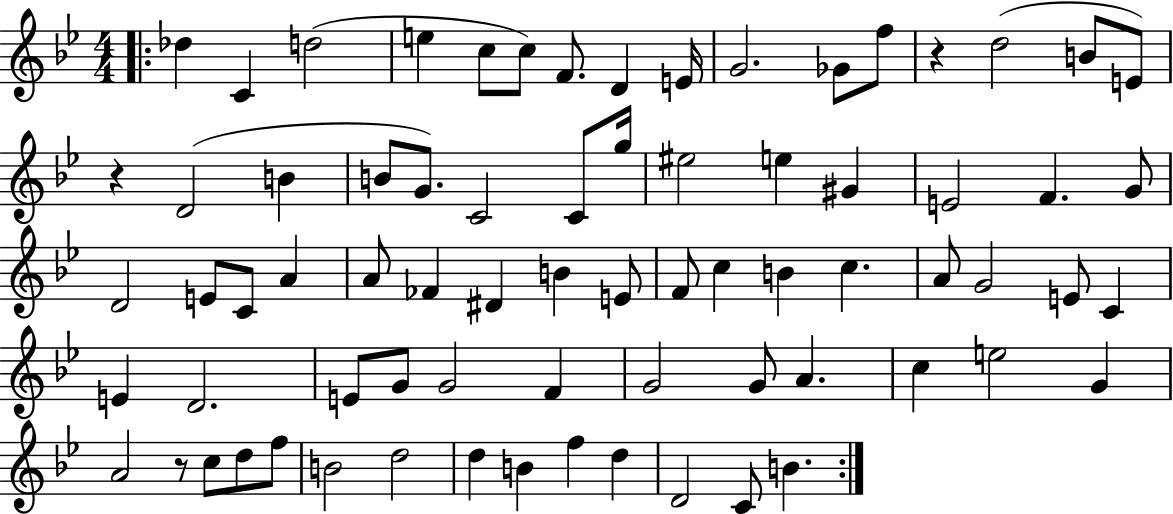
{
  \clef treble
  \numericTimeSignature
  \time 4/4
  \key bes \major
  \repeat volta 2 { \bar ".|:" des''4 c'4 d''2( | e''4 c''8 c''8) f'8. d'4 e'16 | g'2. ges'8 f''8 | r4 d''2( b'8 e'8) | \break r4 d'2( b'4 | b'8 g'8.) c'2 c'8 g''16 | eis''2 e''4 gis'4 | e'2 f'4. g'8 | \break d'2 e'8 c'8 a'4 | a'8 fes'4 dis'4 b'4 e'8 | f'8 c''4 b'4 c''4. | a'8 g'2 e'8 c'4 | \break e'4 d'2. | e'8 g'8 g'2 f'4 | g'2 g'8 a'4. | c''4 e''2 g'4 | \break a'2 r8 c''8 d''8 f''8 | b'2 d''2 | d''4 b'4 f''4 d''4 | d'2 c'8 b'4. | \break }
}